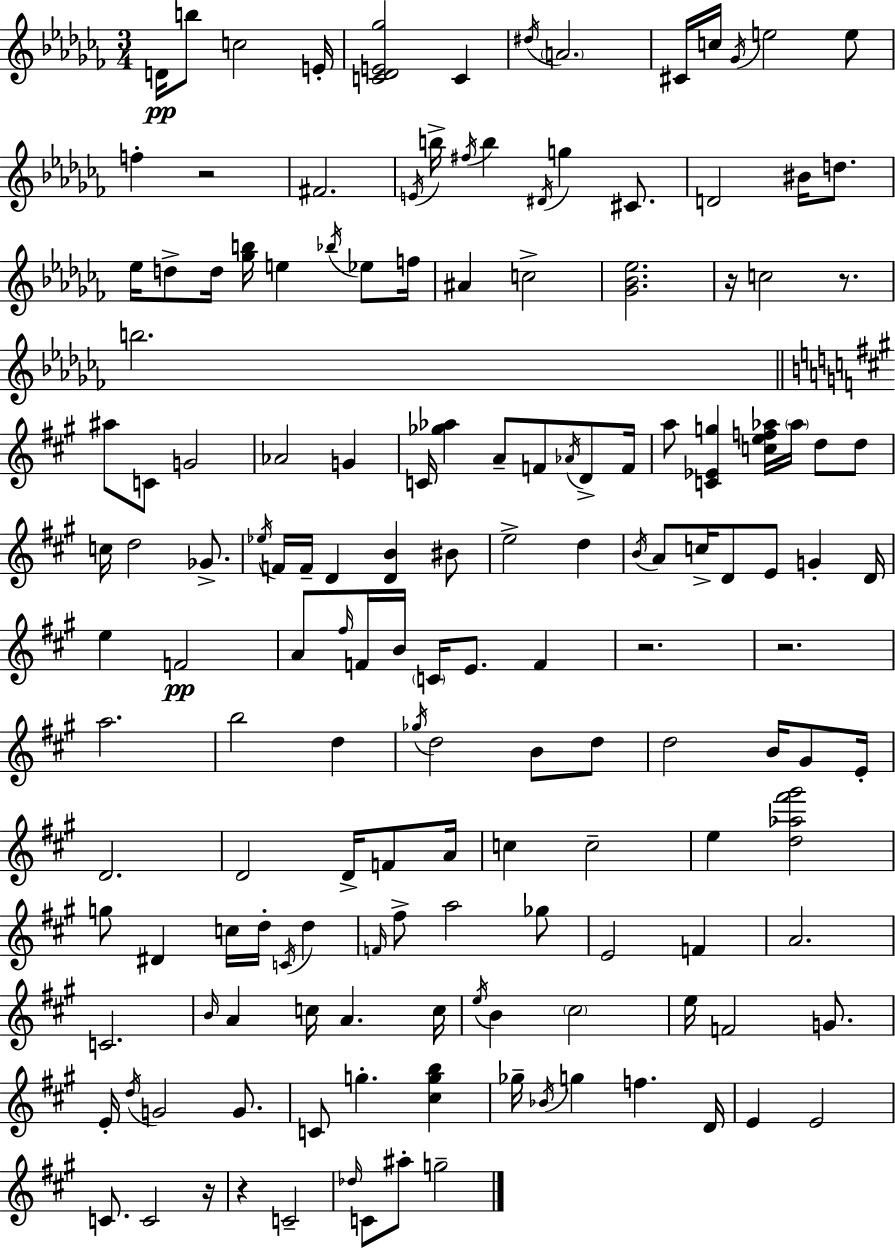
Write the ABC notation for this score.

X:1
T:
M:3/4
L:1/8
K:Abm
!pp!=D/2 =b =c4 .=E/2 | [=CD=Eg]4 =C2 | {/^d/2} =A6 | ^C/2 =c/2 {/G/2} =e4 =e |
.=f2 z4 | ^F6 | {/=E/2} !accent!=b/2 {/^f/2} =b2 {/^D/2} =g2 ^C3/2 | =D4 ^B/2 =d3/2 |
e/2 !accent!=d =d/2 [g=b]/2 =e2 {/_b/2} _e =f/2 | ^A2 !accent!=c4 | [GBe]6 | z/2 =c4 z3/2 |
=b6 ||
K:A
^a =C =G4 | _A4 =G2 | =C/2 [_g_a]2 !tenuto!=A =F {/_A/2} !accent!D =F/2 | a [=C_E=g]2 [=c=e=f_a]/2 _a/2 d d |
=c/2 d4 !accent!_G3/2 | {/_e/2} =F/2 !tenuto!=F/2 D2 [DB]2 ^B | !accent!e4 d2 | {/B/2} A !accent!=c/2 D E .=G2 D/2 |
e2 !pp!=F4 | A {f/2} =F/2 B/2 =C/2 E3/2 =F2 | z6 | z6 |
a6 | b4 d2 | {/_g/2} d4 B d | d4 B/2 G .E/2 |
D6 | D4 !accent!D/2 =F A/2 | =c2 !tenuto!=c4 | e2 [d_af'g']4 |
=g ^D2 =c/2 .=d/2 {/=C/2} =d2 | {=F/2} !accent!^f a4 _g | E4 =F2 | A6 |
=C6 | {B/2} A2 =c/2 A3 =c/2 | {/e/2} B2 c4 | e/2 =F4 =G3/2 |
.E/2 {/d/2} =G4 =G3/2 | =C .=g3 [^c=gb]2 | !tenuto!_g/2 {/_B/2} =g2 =f3 D/2 | E2 E4 |
=C3/2 =C4 z/2 | z2 !tenuto!=C4 | {_d/2} =C .^a !tenuto!=g4 |]